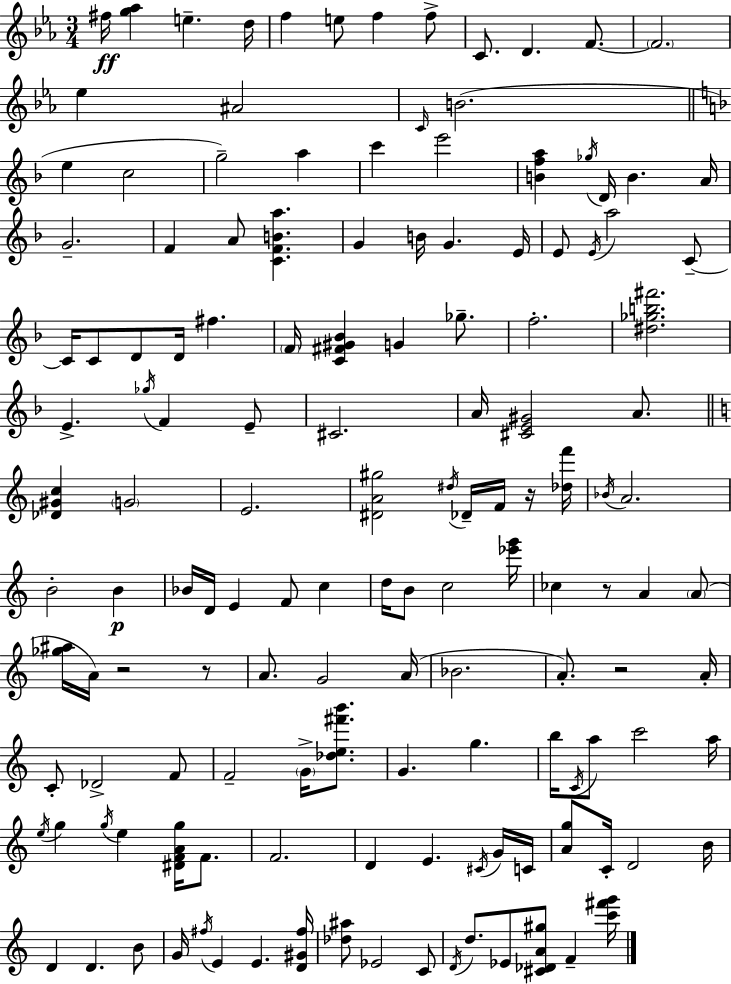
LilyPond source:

{
  \clef treble
  \numericTimeSignature
  \time 3/4
  \key c \minor
  fis''16\ff <g'' aes''>4 e''4.-- d''16 | f''4 e''8 f''4 f''8-> | c'8. d'4. f'8.~ | \parenthesize f'2. | \break ees''4 ais'2 | \grace { c'16 } b'2.( | \bar "||" \break \key d \minor e''4 c''2 | g''2--) a''4 | c'''4 e'''2 | <b' f'' a''>4 \acciaccatura { ges''16 } d'16 b'4. a'16 | \break g'2.-- | f'4 a'8 <c' f' b' a''>4. | g'4 b'16 g'4. e'16 | e'8 \acciaccatura { e'16 } a''2 c'8--~ | \break c'16 c'8 d'8 d'16 fis''4. | \parenthesize f'16 <c' fis' gis' bes'>4 g'4 ges''8.-- | f''2.-. | <dis'' ges'' b'' fis'''>2. | \break e'4.-> \acciaccatura { ges''16 } f'4 e'8-- | cis'2. | a'16 <cis' e' gis'>2 a'8. | \bar "||" \break \key c \major <des' gis' c''>4 \parenthesize g'2 | e'2. | <dis' a' gis''>2 \acciaccatura { dis''16 } des'16-- f'16 r16 <des'' f'''>16 | \acciaccatura { bes'16 } a'2. | \break b'2-. b'4\p | bes'16 d'16 e'4 f'8 c''4 | d''16 b'8 c''2 <ees''' g'''>16 | ces''4 r8 a'4 \parenthesize a'8( | \break <ges'' ais''>16 a'16) r2 r8 | a'8. g'2 a'16( | bes'2. | a'8.-.) r2 a'16-. | \break c'8-. des'2-> f'8 | f'2-- \parenthesize g'16-> <des'' e'' fis''' b'''>8. | g'4. g''4. | b''16 \acciaccatura { c'16 } a''8 c'''2 a''16 | \break \acciaccatura { e''16 } g''4 \acciaccatura { g''16 } e''4 <dis' f' a' g''>16 f'8. | f'2. | d'4 e'4. \acciaccatura { cis'16 } g'16 c'16 | <a' g''>8 c'16-. d'2 b'16 | \break d'4 d'4. b'8 | g'16 \acciaccatura { fis''16 } e'4 e'4. <d' gis' fis''>16 | <des'' ais''>8 ees'2 c'8 | \acciaccatura { d'16 } d''8. ees'8 <cis' des' a' gis''>8 f'4-- <c''' fis''' g'''>16 | \break \bar "|."
}